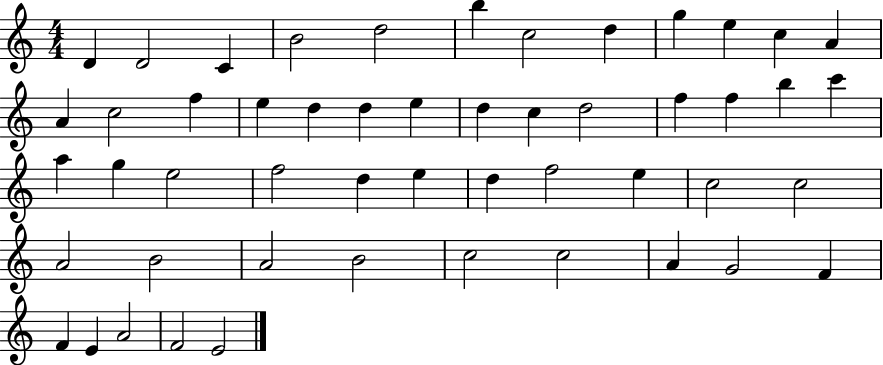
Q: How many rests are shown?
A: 0